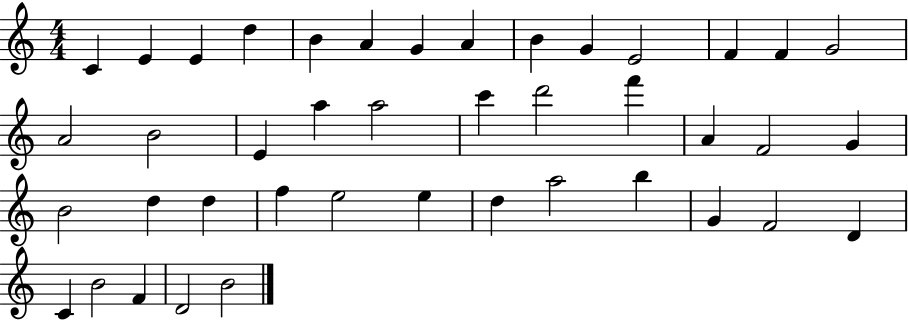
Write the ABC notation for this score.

X:1
T:
M:4/4
L:1/8
K:C
C2 E2 E2 d2 | B2 A2 G2 A2 | B2 G2 E4 | F2 F2 G4 |
A4 B4 | E2 a2 a4 | c'2 d'4 f'2 | A2 F4 G2 |
B4 d2 d2 | f2 e4 e2 | d2 a4 b2 | G2 F4 D2 |
C2 B4 F2 | D4 B4 |]